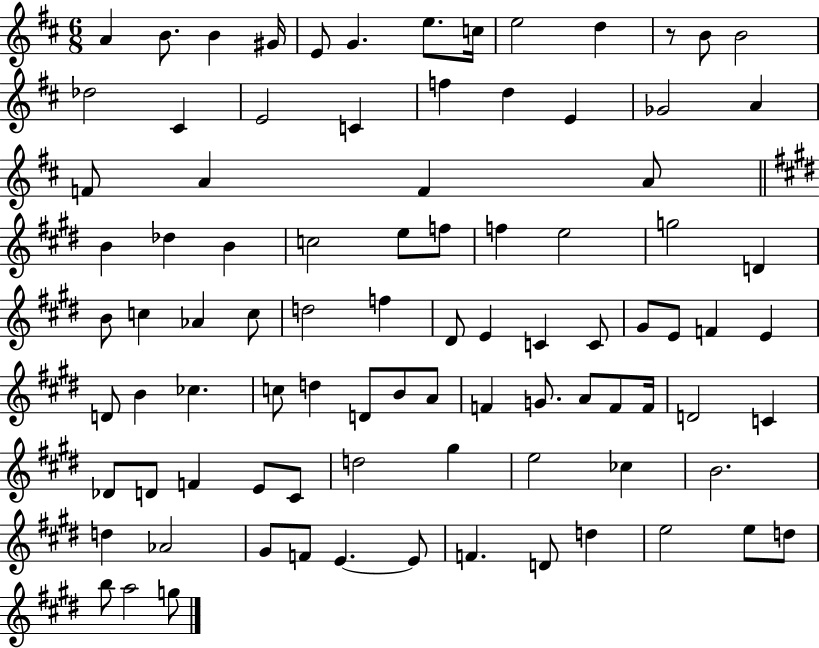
A4/q B4/e. B4/q G#4/s E4/e G4/q. E5/e. C5/s E5/h D5/q R/e B4/e B4/h Db5/h C#4/q E4/h C4/q F5/q D5/q E4/q Gb4/h A4/q F4/e A4/q F4/q A4/e B4/q Db5/q B4/q C5/h E5/e F5/e F5/q E5/h G5/h D4/q B4/e C5/q Ab4/q C5/e D5/h F5/q D#4/e E4/q C4/q C4/e G#4/e E4/e F4/q E4/q D4/e B4/q Cb5/q. C5/e D5/q D4/e B4/e A4/e F4/q G4/e. A4/e F4/e F4/s D4/h C4/q Db4/e D4/e F4/q E4/e C#4/e D5/h G#5/q E5/h Cb5/q B4/h. D5/q Ab4/h G#4/e F4/e E4/q. E4/e F4/q. D4/e D5/q E5/h E5/e D5/e B5/e A5/h G5/e